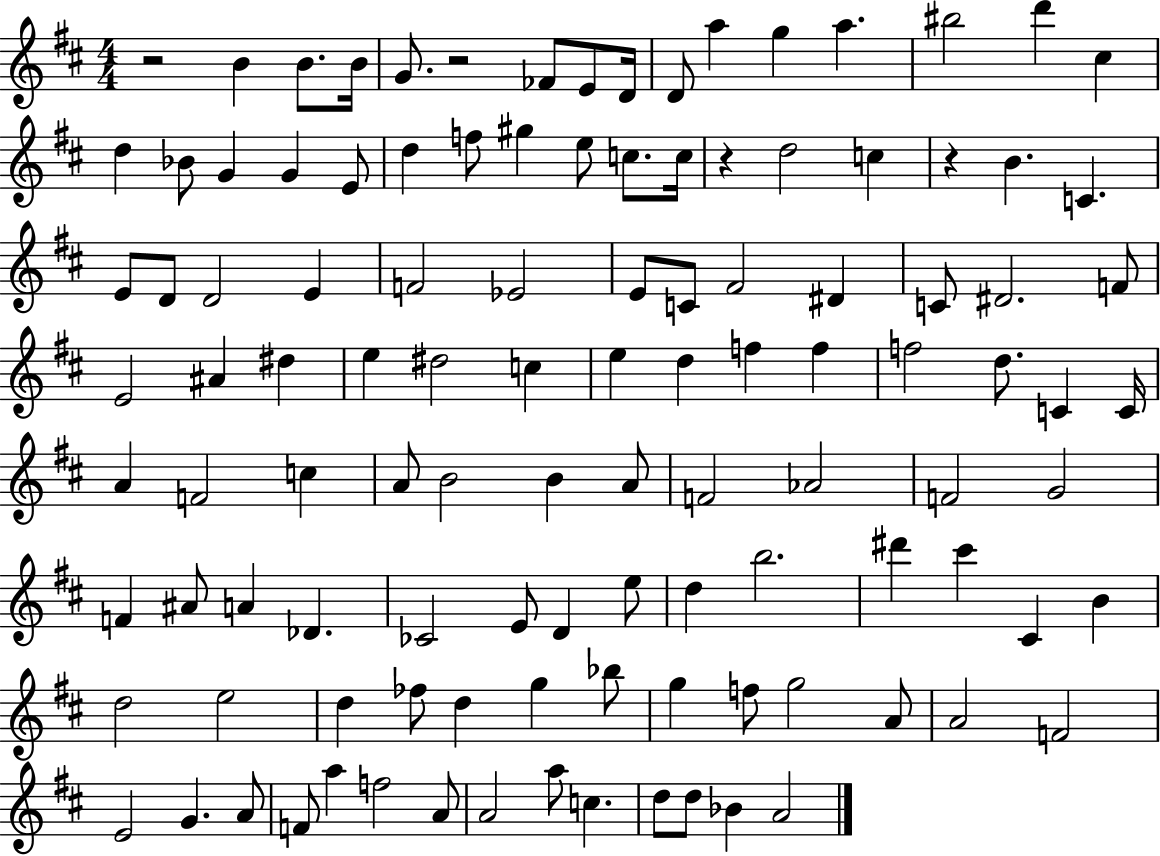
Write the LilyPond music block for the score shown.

{
  \clef treble
  \numericTimeSignature
  \time 4/4
  \key d \major
  r2 b'4 b'8. b'16 | g'8. r2 fes'8 e'8 d'16 | d'8 a''4 g''4 a''4. | bis''2 d'''4 cis''4 | \break d''4 bes'8 g'4 g'4 e'8 | d''4 f''8 gis''4 e''8 c''8. c''16 | r4 d''2 c''4 | r4 b'4. c'4. | \break e'8 d'8 d'2 e'4 | f'2 ees'2 | e'8 c'8 fis'2 dis'4 | c'8 dis'2. f'8 | \break e'2 ais'4 dis''4 | e''4 dis''2 c''4 | e''4 d''4 f''4 f''4 | f''2 d''8. c'4 c'16 | \break a'4 f'2 c''4 | a'8 b'2 b'4 a'8 | f'2 aes'2 | f'2 g'2 | \break f'4 ais'8 a'4 des'4. | ces'2 e'8 d'4 e''8 | d''4 b''2. | dis'''4 cis'''4 cis'4 b'4 | \break d''2 e''2 | d''4 fes''8 d''4 g''4 bes''8 | g''4 f''8 g''2 a'8 | a'2 f'2 | \break e'2 g'4. a'8 | f'8 a''4 f''2 a'8 | a'2 a''8 c''4. | d''8 d''8 bes'4 a'2 | \break \bar "|."
}